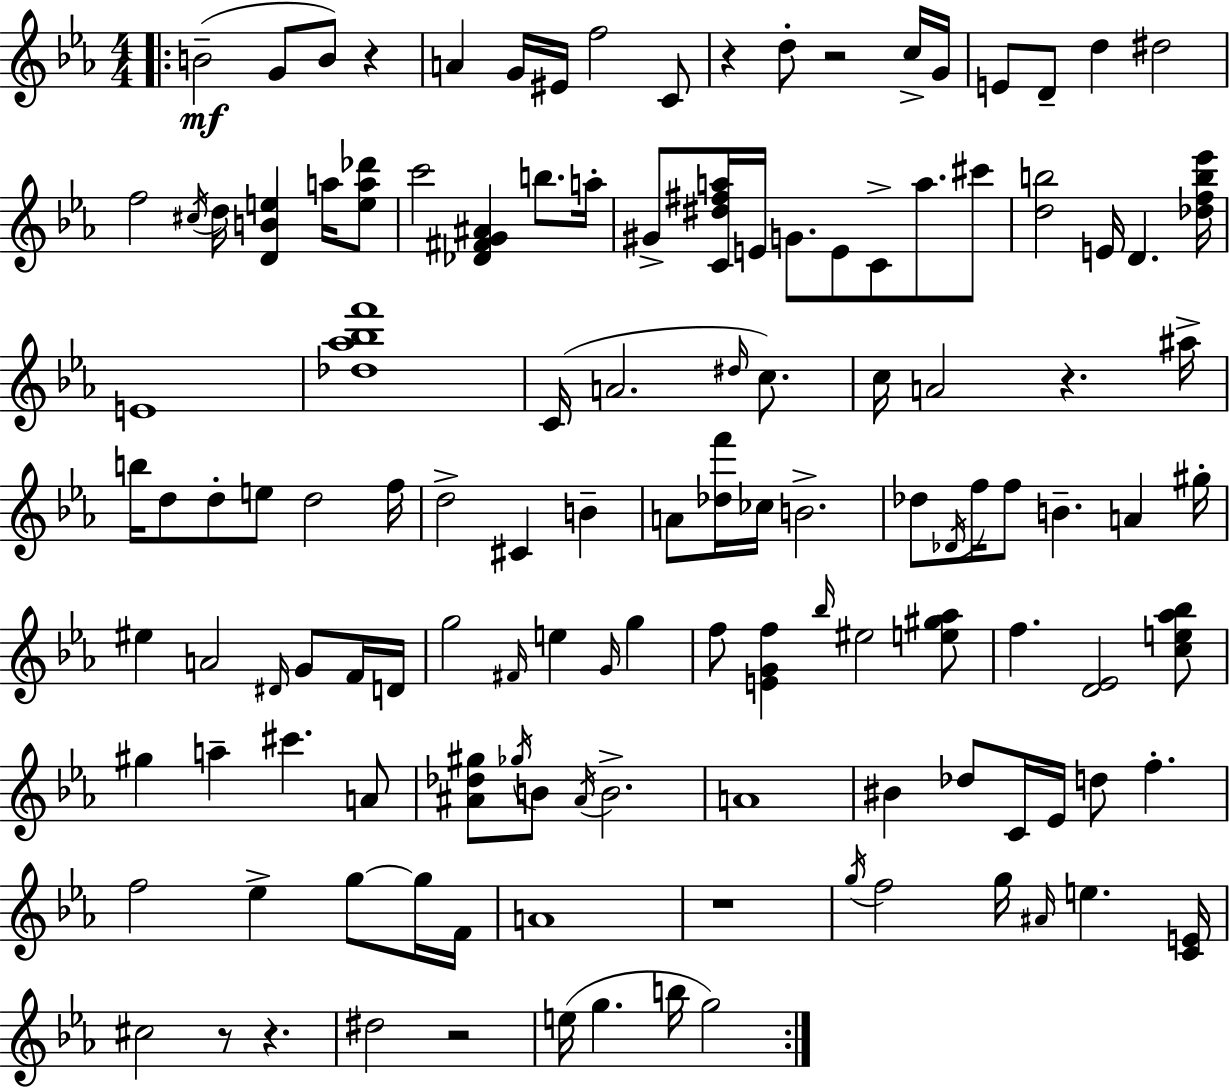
{
  \clef treble
  \numericTimeSignature
  \time 4/4
  \key ees \major
  \repeat volta 2 { \bar ".|:" b'2--(\mf g'8 b'8) r4 | a'4 g'16 eis'16 f''2 c'8 | r4 d''8-. r2 c''16-> g'16 | e'8 d'8-- d''4 dis''2 | \break f''2 \acciaccatura { cis''16 } d''16 <d' b' e''>4 a''16 <e'' a'' des'''>8 | c'''2 <des' fis' g' ais'>4 b''8. a''16-. | gis'8-> <c' dis'' fis'' a''>16 e'16 g'8. e'8 c'8-> a''8. cis'''8 | <d'' b''>2 e'16 d'4. <des'' f'' b'' ees'''>16 | \break e'1 | <des'' aes'' bes'' f'''>1 | c'16( a'2. \grace { dis''16 } c''8.) | c''16 a'2 r4. ais''16-> | \break b''16 d''8 d''8-. e''8 d''2 f''16 | d''2-> cis'4 b'4-- | a'8 <des'' f'''>16 ces''16 b'2.-> | des''8 \acciaccatura { des'16 } f''16 f''8 b'4.-- a'4 gis''16-. | \break eis''4 a'2 \grace { dis'16 } g'8 f'16 d'16 | g''2 \grace { fis'16 } e''4 \grace { g'16 } g''4 | f''8 <e' g' f''>4 \grace { bes''16 } eis''2 <e'' gis'' aes''>8 | f''4. <d' ees'>2 <c'' e'' aes'' bes''>8 | \break gis''4 a''4-- cis'''4. a'8 | <ais' des'' gis''>8 \acciaccatura { ges''16 } b'8 \acciaccatura { ais'16 } b'2.-> | a'1 | bis'4 des''8 c'16 ees'16 d''8 f''4.-. | \break f''2 ees''4-> g''8~ g''16 f'16 | a'1 | r1 | \acciaccatura { g''16 } f''2 g''16 \grace { ais'16 } e''4. <c' e'>16 | \break cis''2 r8 r4. | dis''2 r2 | e''16( g''4. b''16 g''2) | }
}